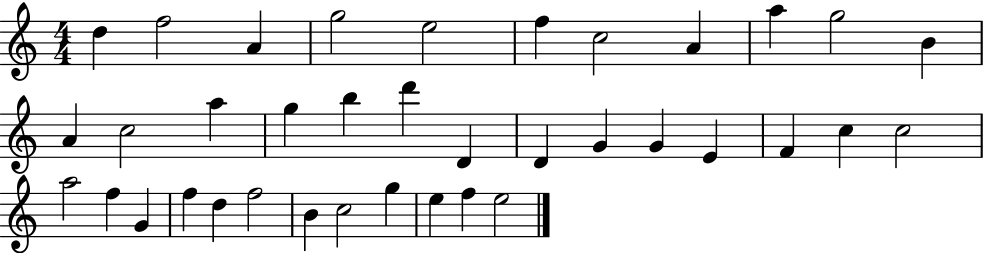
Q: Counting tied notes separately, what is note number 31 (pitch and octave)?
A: F5